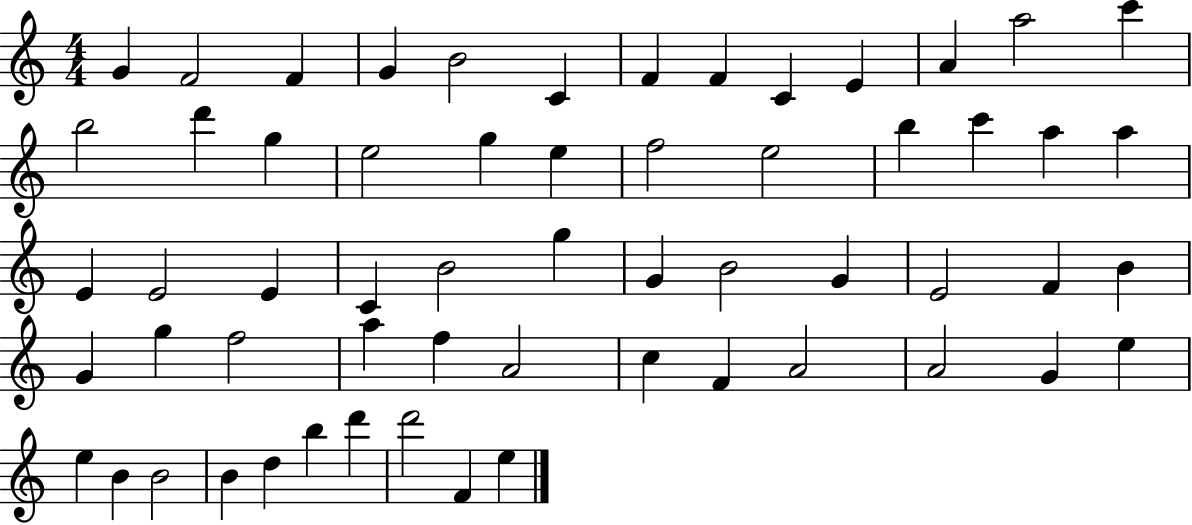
{
  \clef treble
  \numericTimeSignature
  \time 4/4
  \key c \major
  g'4 f'2 f'4 | g'4 b'2 c'4 | f'4 f'4 c'4 e'4 | a'4 a''2 c'''4 | \break b''2 d'''4 g''4 | e''2 g''4 e''4 | f''2 e''2 | b''4 c'''4 a''4 a''4 | \break e'4 e'2 e'4 | c'4 b'2 g''4 | g'4 b'2 g'4 | e'2 f'4 b'4 | \break g'4 g''4 f''2 | a''4 f''4 a'2 | c''4 f'4 a'2 | a'2 g'4 e''4 | \break e''4 b'4 b'2 | b'4 d''4 b''4 d'''4 | d'''2 f'4 e''4 | \bar "|."
}